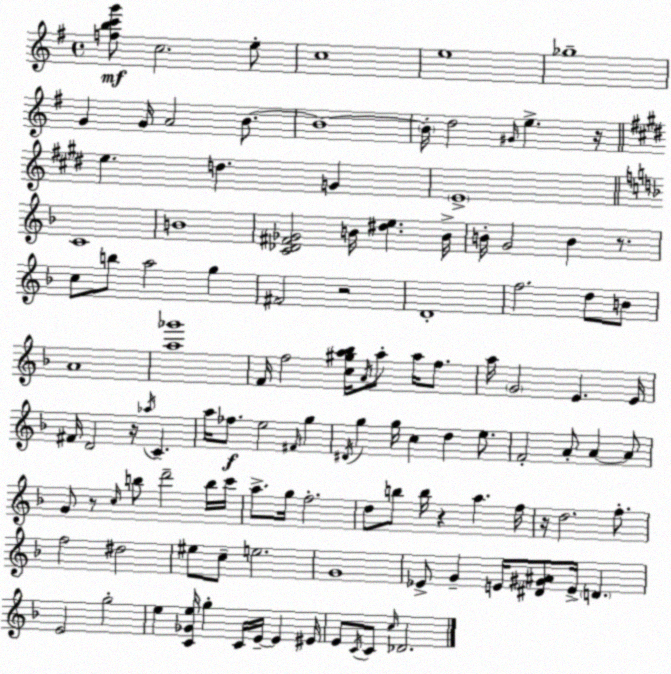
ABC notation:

X:1
T:
M:C
L:1/8
K:Em
!mf![=fbc'g'] c6 .e | c8 | e8 | !tenuto!_g8 |
G2 G/2 A4 B3/2- | B8- | .B/2 d4 {^G/2} !accent!e3 z/2 ||
K:E
e3 =d3 =G2 | !accent!E8 ||
K:Dm
C8 | =B8 | [C_D^F_G]4 =B/2 [^de]3 !accent!=B/2 | .=B/2 G4 =B2 z3/2 |
c =b a4 g2 | ^F4 z4 | .D8 | f6 d =B |
A8 | [a_g']8 | F/2 f4 [c^gab]/2 {/A/2} .a a/2 f3/2 | a/2 G4 E3 E/2 |
^F/2 D4 z/2 {/_a/2} !tenuto!C3 | a/2 !f!_f3/2 e4 {^F/2} g2 | {/^D/2} g2 g/2 c2 =d2 e3/2 | .F4 .A A2- A |
G z {c/2} =b !tenuto!d'4 =b/2 c'/2 | !accent!a3/2 g/2 .f6 | d =b =b/2 z2 a3 f/2 | z/2 d6 .f3/2 |
f4 ^d4 | ^e !tenuto!c =e6 | G8 | !accent!_E !tenuto!G2 =E/2 [^D^G^A] !accent!=E/2 =D3 |
E4 .g4 | e2 [C_Ge]/2 .=g2 C/2 !tenuto!E/2- E2 ^E/2 | E {/C/2} C {c/2} _D6 |]